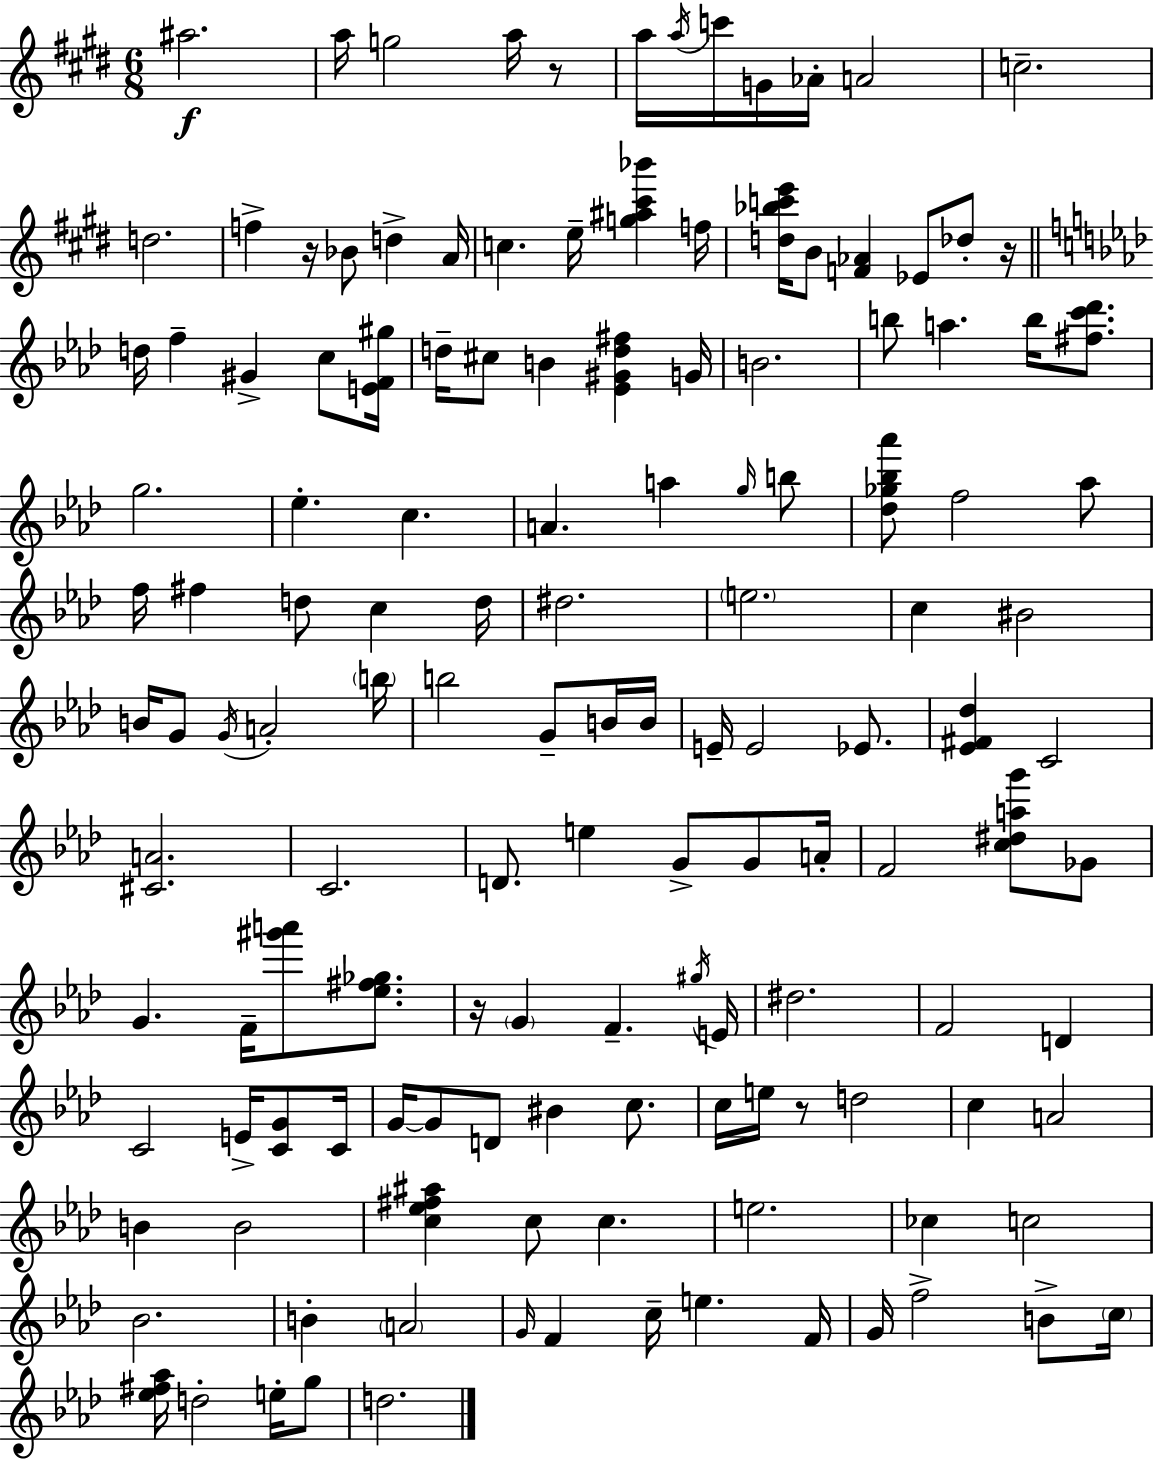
X:1
T:
M:6/8
L:1/8
K:E
!f!^a6 | a/2 =g4 a/2 z | a/2 {/a/2} =c'/2 =G/2 ._A/2 =A4 | !tenuto!=c6 |
=d6 | !accent!=f2 z/2 _B !accent!=d2 A/2 | =c3 !tenuto!e/2 [=g^a^c'_b']2 =f/2 | [=d_b=c'e']/2 =B [=F_A]2 _E ._d z/2 ||
K:Ab
=d/2 !tenuto!f2 !accent!^G2 c [=EF^g]/2 | !tenuto!=d/2 ^c =B2 [E^G=d^f]2 =G/2 | =B6 | =b =a3 =b/2 [^fc'd']3/2 |
g6 | .e3 c3 | =A3 =a2 {g/2} =b | [d_gba'] f4 a |
f/2 ^f2 =d c2 =d/2 | ^d6 | =e6 | c2 ^B4 |
=B/2 G {/G/2} .=A4 =b/2 | =b4 !tenuto!G =B/2 =B/2 | !tenuto!=E/2 =E4 _E3/2 | [E^Fd]2 C4 |
[^C=A]6 | C6 | =D3/2 =e2 !accent!G G .=A/2 | F4 [c^d=ag'] _G |
G3 !tenuto!F/2 [^g'=a'] [e^f_g]3/2 | z/2 G2 !tenuto!F3 {/^g/2} =E/2 | ^d6 | F4 =D2 |
C4 !accent!=E/2 [CG] C/2 | G/2- G =D ^B2 c3/2 | c/2 =e/2 z =d4 | c2 =A4 |
=B2 =B4 | [ce^f^a]2 c c3 | =e6 | _c2 =c4 |
B6 | .=B2 =A4 | {G/2} F2 !tenuto!c/2 =e3 F/2 | G/2 !accent!f4 !accent!=B c/2 |
[e^fa]/2 .=d4 .=e/2 g | =d6 |]